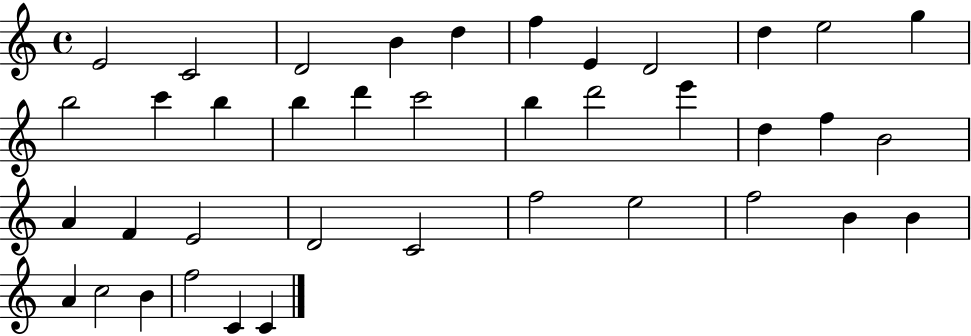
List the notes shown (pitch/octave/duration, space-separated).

E4/h C4/h D4/h B4/q D5/q F5/q E4/q D4/h D5/q E5/h G5/q B5/h C6/q B5/q B5/q D6/q C6/h B5/q D6/h E6/q D5/q F5/q B4/h A4/q F4/q E4/h D4/h C4/h F5/h E5/h F5/h B4/q B4/q A4/q C5/h B4/q F5/h C4/q C4/q